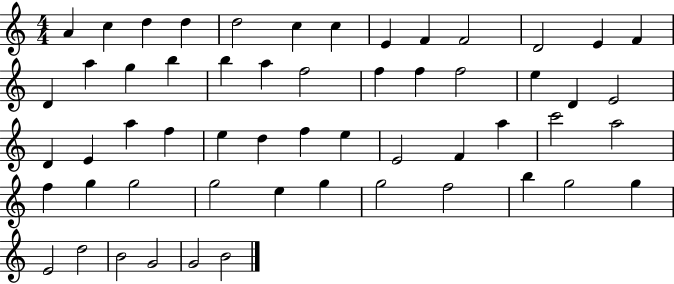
{
  \clef treble
  \numericTimeSignature
  \time 4/4
  \key c \major
  a'4 c''4 d''4 d''4 | d''2 c''4 c''4 | e'4 f'4 f'2 | d'2 e'4 f'4 | \break d'4 a''4 g''4 b''4 | b''4 a''4 f''2 | f''4 f''4 f''2 | e''4 d'4 e'2 | \break d'4 e'4 a''4 f''4 | e''4 d''4 f''4 e''4 | e'2 f'4 a''4 | c'''2 a''2 | \break f''4 g''4 g''2 | g''2 e''4 g''4 | g''2 f''2 | b''4 g''2 g''4 | \break e'2 d''2 | b'2 g'2 | g'2 b'2 | \bar "|."
}